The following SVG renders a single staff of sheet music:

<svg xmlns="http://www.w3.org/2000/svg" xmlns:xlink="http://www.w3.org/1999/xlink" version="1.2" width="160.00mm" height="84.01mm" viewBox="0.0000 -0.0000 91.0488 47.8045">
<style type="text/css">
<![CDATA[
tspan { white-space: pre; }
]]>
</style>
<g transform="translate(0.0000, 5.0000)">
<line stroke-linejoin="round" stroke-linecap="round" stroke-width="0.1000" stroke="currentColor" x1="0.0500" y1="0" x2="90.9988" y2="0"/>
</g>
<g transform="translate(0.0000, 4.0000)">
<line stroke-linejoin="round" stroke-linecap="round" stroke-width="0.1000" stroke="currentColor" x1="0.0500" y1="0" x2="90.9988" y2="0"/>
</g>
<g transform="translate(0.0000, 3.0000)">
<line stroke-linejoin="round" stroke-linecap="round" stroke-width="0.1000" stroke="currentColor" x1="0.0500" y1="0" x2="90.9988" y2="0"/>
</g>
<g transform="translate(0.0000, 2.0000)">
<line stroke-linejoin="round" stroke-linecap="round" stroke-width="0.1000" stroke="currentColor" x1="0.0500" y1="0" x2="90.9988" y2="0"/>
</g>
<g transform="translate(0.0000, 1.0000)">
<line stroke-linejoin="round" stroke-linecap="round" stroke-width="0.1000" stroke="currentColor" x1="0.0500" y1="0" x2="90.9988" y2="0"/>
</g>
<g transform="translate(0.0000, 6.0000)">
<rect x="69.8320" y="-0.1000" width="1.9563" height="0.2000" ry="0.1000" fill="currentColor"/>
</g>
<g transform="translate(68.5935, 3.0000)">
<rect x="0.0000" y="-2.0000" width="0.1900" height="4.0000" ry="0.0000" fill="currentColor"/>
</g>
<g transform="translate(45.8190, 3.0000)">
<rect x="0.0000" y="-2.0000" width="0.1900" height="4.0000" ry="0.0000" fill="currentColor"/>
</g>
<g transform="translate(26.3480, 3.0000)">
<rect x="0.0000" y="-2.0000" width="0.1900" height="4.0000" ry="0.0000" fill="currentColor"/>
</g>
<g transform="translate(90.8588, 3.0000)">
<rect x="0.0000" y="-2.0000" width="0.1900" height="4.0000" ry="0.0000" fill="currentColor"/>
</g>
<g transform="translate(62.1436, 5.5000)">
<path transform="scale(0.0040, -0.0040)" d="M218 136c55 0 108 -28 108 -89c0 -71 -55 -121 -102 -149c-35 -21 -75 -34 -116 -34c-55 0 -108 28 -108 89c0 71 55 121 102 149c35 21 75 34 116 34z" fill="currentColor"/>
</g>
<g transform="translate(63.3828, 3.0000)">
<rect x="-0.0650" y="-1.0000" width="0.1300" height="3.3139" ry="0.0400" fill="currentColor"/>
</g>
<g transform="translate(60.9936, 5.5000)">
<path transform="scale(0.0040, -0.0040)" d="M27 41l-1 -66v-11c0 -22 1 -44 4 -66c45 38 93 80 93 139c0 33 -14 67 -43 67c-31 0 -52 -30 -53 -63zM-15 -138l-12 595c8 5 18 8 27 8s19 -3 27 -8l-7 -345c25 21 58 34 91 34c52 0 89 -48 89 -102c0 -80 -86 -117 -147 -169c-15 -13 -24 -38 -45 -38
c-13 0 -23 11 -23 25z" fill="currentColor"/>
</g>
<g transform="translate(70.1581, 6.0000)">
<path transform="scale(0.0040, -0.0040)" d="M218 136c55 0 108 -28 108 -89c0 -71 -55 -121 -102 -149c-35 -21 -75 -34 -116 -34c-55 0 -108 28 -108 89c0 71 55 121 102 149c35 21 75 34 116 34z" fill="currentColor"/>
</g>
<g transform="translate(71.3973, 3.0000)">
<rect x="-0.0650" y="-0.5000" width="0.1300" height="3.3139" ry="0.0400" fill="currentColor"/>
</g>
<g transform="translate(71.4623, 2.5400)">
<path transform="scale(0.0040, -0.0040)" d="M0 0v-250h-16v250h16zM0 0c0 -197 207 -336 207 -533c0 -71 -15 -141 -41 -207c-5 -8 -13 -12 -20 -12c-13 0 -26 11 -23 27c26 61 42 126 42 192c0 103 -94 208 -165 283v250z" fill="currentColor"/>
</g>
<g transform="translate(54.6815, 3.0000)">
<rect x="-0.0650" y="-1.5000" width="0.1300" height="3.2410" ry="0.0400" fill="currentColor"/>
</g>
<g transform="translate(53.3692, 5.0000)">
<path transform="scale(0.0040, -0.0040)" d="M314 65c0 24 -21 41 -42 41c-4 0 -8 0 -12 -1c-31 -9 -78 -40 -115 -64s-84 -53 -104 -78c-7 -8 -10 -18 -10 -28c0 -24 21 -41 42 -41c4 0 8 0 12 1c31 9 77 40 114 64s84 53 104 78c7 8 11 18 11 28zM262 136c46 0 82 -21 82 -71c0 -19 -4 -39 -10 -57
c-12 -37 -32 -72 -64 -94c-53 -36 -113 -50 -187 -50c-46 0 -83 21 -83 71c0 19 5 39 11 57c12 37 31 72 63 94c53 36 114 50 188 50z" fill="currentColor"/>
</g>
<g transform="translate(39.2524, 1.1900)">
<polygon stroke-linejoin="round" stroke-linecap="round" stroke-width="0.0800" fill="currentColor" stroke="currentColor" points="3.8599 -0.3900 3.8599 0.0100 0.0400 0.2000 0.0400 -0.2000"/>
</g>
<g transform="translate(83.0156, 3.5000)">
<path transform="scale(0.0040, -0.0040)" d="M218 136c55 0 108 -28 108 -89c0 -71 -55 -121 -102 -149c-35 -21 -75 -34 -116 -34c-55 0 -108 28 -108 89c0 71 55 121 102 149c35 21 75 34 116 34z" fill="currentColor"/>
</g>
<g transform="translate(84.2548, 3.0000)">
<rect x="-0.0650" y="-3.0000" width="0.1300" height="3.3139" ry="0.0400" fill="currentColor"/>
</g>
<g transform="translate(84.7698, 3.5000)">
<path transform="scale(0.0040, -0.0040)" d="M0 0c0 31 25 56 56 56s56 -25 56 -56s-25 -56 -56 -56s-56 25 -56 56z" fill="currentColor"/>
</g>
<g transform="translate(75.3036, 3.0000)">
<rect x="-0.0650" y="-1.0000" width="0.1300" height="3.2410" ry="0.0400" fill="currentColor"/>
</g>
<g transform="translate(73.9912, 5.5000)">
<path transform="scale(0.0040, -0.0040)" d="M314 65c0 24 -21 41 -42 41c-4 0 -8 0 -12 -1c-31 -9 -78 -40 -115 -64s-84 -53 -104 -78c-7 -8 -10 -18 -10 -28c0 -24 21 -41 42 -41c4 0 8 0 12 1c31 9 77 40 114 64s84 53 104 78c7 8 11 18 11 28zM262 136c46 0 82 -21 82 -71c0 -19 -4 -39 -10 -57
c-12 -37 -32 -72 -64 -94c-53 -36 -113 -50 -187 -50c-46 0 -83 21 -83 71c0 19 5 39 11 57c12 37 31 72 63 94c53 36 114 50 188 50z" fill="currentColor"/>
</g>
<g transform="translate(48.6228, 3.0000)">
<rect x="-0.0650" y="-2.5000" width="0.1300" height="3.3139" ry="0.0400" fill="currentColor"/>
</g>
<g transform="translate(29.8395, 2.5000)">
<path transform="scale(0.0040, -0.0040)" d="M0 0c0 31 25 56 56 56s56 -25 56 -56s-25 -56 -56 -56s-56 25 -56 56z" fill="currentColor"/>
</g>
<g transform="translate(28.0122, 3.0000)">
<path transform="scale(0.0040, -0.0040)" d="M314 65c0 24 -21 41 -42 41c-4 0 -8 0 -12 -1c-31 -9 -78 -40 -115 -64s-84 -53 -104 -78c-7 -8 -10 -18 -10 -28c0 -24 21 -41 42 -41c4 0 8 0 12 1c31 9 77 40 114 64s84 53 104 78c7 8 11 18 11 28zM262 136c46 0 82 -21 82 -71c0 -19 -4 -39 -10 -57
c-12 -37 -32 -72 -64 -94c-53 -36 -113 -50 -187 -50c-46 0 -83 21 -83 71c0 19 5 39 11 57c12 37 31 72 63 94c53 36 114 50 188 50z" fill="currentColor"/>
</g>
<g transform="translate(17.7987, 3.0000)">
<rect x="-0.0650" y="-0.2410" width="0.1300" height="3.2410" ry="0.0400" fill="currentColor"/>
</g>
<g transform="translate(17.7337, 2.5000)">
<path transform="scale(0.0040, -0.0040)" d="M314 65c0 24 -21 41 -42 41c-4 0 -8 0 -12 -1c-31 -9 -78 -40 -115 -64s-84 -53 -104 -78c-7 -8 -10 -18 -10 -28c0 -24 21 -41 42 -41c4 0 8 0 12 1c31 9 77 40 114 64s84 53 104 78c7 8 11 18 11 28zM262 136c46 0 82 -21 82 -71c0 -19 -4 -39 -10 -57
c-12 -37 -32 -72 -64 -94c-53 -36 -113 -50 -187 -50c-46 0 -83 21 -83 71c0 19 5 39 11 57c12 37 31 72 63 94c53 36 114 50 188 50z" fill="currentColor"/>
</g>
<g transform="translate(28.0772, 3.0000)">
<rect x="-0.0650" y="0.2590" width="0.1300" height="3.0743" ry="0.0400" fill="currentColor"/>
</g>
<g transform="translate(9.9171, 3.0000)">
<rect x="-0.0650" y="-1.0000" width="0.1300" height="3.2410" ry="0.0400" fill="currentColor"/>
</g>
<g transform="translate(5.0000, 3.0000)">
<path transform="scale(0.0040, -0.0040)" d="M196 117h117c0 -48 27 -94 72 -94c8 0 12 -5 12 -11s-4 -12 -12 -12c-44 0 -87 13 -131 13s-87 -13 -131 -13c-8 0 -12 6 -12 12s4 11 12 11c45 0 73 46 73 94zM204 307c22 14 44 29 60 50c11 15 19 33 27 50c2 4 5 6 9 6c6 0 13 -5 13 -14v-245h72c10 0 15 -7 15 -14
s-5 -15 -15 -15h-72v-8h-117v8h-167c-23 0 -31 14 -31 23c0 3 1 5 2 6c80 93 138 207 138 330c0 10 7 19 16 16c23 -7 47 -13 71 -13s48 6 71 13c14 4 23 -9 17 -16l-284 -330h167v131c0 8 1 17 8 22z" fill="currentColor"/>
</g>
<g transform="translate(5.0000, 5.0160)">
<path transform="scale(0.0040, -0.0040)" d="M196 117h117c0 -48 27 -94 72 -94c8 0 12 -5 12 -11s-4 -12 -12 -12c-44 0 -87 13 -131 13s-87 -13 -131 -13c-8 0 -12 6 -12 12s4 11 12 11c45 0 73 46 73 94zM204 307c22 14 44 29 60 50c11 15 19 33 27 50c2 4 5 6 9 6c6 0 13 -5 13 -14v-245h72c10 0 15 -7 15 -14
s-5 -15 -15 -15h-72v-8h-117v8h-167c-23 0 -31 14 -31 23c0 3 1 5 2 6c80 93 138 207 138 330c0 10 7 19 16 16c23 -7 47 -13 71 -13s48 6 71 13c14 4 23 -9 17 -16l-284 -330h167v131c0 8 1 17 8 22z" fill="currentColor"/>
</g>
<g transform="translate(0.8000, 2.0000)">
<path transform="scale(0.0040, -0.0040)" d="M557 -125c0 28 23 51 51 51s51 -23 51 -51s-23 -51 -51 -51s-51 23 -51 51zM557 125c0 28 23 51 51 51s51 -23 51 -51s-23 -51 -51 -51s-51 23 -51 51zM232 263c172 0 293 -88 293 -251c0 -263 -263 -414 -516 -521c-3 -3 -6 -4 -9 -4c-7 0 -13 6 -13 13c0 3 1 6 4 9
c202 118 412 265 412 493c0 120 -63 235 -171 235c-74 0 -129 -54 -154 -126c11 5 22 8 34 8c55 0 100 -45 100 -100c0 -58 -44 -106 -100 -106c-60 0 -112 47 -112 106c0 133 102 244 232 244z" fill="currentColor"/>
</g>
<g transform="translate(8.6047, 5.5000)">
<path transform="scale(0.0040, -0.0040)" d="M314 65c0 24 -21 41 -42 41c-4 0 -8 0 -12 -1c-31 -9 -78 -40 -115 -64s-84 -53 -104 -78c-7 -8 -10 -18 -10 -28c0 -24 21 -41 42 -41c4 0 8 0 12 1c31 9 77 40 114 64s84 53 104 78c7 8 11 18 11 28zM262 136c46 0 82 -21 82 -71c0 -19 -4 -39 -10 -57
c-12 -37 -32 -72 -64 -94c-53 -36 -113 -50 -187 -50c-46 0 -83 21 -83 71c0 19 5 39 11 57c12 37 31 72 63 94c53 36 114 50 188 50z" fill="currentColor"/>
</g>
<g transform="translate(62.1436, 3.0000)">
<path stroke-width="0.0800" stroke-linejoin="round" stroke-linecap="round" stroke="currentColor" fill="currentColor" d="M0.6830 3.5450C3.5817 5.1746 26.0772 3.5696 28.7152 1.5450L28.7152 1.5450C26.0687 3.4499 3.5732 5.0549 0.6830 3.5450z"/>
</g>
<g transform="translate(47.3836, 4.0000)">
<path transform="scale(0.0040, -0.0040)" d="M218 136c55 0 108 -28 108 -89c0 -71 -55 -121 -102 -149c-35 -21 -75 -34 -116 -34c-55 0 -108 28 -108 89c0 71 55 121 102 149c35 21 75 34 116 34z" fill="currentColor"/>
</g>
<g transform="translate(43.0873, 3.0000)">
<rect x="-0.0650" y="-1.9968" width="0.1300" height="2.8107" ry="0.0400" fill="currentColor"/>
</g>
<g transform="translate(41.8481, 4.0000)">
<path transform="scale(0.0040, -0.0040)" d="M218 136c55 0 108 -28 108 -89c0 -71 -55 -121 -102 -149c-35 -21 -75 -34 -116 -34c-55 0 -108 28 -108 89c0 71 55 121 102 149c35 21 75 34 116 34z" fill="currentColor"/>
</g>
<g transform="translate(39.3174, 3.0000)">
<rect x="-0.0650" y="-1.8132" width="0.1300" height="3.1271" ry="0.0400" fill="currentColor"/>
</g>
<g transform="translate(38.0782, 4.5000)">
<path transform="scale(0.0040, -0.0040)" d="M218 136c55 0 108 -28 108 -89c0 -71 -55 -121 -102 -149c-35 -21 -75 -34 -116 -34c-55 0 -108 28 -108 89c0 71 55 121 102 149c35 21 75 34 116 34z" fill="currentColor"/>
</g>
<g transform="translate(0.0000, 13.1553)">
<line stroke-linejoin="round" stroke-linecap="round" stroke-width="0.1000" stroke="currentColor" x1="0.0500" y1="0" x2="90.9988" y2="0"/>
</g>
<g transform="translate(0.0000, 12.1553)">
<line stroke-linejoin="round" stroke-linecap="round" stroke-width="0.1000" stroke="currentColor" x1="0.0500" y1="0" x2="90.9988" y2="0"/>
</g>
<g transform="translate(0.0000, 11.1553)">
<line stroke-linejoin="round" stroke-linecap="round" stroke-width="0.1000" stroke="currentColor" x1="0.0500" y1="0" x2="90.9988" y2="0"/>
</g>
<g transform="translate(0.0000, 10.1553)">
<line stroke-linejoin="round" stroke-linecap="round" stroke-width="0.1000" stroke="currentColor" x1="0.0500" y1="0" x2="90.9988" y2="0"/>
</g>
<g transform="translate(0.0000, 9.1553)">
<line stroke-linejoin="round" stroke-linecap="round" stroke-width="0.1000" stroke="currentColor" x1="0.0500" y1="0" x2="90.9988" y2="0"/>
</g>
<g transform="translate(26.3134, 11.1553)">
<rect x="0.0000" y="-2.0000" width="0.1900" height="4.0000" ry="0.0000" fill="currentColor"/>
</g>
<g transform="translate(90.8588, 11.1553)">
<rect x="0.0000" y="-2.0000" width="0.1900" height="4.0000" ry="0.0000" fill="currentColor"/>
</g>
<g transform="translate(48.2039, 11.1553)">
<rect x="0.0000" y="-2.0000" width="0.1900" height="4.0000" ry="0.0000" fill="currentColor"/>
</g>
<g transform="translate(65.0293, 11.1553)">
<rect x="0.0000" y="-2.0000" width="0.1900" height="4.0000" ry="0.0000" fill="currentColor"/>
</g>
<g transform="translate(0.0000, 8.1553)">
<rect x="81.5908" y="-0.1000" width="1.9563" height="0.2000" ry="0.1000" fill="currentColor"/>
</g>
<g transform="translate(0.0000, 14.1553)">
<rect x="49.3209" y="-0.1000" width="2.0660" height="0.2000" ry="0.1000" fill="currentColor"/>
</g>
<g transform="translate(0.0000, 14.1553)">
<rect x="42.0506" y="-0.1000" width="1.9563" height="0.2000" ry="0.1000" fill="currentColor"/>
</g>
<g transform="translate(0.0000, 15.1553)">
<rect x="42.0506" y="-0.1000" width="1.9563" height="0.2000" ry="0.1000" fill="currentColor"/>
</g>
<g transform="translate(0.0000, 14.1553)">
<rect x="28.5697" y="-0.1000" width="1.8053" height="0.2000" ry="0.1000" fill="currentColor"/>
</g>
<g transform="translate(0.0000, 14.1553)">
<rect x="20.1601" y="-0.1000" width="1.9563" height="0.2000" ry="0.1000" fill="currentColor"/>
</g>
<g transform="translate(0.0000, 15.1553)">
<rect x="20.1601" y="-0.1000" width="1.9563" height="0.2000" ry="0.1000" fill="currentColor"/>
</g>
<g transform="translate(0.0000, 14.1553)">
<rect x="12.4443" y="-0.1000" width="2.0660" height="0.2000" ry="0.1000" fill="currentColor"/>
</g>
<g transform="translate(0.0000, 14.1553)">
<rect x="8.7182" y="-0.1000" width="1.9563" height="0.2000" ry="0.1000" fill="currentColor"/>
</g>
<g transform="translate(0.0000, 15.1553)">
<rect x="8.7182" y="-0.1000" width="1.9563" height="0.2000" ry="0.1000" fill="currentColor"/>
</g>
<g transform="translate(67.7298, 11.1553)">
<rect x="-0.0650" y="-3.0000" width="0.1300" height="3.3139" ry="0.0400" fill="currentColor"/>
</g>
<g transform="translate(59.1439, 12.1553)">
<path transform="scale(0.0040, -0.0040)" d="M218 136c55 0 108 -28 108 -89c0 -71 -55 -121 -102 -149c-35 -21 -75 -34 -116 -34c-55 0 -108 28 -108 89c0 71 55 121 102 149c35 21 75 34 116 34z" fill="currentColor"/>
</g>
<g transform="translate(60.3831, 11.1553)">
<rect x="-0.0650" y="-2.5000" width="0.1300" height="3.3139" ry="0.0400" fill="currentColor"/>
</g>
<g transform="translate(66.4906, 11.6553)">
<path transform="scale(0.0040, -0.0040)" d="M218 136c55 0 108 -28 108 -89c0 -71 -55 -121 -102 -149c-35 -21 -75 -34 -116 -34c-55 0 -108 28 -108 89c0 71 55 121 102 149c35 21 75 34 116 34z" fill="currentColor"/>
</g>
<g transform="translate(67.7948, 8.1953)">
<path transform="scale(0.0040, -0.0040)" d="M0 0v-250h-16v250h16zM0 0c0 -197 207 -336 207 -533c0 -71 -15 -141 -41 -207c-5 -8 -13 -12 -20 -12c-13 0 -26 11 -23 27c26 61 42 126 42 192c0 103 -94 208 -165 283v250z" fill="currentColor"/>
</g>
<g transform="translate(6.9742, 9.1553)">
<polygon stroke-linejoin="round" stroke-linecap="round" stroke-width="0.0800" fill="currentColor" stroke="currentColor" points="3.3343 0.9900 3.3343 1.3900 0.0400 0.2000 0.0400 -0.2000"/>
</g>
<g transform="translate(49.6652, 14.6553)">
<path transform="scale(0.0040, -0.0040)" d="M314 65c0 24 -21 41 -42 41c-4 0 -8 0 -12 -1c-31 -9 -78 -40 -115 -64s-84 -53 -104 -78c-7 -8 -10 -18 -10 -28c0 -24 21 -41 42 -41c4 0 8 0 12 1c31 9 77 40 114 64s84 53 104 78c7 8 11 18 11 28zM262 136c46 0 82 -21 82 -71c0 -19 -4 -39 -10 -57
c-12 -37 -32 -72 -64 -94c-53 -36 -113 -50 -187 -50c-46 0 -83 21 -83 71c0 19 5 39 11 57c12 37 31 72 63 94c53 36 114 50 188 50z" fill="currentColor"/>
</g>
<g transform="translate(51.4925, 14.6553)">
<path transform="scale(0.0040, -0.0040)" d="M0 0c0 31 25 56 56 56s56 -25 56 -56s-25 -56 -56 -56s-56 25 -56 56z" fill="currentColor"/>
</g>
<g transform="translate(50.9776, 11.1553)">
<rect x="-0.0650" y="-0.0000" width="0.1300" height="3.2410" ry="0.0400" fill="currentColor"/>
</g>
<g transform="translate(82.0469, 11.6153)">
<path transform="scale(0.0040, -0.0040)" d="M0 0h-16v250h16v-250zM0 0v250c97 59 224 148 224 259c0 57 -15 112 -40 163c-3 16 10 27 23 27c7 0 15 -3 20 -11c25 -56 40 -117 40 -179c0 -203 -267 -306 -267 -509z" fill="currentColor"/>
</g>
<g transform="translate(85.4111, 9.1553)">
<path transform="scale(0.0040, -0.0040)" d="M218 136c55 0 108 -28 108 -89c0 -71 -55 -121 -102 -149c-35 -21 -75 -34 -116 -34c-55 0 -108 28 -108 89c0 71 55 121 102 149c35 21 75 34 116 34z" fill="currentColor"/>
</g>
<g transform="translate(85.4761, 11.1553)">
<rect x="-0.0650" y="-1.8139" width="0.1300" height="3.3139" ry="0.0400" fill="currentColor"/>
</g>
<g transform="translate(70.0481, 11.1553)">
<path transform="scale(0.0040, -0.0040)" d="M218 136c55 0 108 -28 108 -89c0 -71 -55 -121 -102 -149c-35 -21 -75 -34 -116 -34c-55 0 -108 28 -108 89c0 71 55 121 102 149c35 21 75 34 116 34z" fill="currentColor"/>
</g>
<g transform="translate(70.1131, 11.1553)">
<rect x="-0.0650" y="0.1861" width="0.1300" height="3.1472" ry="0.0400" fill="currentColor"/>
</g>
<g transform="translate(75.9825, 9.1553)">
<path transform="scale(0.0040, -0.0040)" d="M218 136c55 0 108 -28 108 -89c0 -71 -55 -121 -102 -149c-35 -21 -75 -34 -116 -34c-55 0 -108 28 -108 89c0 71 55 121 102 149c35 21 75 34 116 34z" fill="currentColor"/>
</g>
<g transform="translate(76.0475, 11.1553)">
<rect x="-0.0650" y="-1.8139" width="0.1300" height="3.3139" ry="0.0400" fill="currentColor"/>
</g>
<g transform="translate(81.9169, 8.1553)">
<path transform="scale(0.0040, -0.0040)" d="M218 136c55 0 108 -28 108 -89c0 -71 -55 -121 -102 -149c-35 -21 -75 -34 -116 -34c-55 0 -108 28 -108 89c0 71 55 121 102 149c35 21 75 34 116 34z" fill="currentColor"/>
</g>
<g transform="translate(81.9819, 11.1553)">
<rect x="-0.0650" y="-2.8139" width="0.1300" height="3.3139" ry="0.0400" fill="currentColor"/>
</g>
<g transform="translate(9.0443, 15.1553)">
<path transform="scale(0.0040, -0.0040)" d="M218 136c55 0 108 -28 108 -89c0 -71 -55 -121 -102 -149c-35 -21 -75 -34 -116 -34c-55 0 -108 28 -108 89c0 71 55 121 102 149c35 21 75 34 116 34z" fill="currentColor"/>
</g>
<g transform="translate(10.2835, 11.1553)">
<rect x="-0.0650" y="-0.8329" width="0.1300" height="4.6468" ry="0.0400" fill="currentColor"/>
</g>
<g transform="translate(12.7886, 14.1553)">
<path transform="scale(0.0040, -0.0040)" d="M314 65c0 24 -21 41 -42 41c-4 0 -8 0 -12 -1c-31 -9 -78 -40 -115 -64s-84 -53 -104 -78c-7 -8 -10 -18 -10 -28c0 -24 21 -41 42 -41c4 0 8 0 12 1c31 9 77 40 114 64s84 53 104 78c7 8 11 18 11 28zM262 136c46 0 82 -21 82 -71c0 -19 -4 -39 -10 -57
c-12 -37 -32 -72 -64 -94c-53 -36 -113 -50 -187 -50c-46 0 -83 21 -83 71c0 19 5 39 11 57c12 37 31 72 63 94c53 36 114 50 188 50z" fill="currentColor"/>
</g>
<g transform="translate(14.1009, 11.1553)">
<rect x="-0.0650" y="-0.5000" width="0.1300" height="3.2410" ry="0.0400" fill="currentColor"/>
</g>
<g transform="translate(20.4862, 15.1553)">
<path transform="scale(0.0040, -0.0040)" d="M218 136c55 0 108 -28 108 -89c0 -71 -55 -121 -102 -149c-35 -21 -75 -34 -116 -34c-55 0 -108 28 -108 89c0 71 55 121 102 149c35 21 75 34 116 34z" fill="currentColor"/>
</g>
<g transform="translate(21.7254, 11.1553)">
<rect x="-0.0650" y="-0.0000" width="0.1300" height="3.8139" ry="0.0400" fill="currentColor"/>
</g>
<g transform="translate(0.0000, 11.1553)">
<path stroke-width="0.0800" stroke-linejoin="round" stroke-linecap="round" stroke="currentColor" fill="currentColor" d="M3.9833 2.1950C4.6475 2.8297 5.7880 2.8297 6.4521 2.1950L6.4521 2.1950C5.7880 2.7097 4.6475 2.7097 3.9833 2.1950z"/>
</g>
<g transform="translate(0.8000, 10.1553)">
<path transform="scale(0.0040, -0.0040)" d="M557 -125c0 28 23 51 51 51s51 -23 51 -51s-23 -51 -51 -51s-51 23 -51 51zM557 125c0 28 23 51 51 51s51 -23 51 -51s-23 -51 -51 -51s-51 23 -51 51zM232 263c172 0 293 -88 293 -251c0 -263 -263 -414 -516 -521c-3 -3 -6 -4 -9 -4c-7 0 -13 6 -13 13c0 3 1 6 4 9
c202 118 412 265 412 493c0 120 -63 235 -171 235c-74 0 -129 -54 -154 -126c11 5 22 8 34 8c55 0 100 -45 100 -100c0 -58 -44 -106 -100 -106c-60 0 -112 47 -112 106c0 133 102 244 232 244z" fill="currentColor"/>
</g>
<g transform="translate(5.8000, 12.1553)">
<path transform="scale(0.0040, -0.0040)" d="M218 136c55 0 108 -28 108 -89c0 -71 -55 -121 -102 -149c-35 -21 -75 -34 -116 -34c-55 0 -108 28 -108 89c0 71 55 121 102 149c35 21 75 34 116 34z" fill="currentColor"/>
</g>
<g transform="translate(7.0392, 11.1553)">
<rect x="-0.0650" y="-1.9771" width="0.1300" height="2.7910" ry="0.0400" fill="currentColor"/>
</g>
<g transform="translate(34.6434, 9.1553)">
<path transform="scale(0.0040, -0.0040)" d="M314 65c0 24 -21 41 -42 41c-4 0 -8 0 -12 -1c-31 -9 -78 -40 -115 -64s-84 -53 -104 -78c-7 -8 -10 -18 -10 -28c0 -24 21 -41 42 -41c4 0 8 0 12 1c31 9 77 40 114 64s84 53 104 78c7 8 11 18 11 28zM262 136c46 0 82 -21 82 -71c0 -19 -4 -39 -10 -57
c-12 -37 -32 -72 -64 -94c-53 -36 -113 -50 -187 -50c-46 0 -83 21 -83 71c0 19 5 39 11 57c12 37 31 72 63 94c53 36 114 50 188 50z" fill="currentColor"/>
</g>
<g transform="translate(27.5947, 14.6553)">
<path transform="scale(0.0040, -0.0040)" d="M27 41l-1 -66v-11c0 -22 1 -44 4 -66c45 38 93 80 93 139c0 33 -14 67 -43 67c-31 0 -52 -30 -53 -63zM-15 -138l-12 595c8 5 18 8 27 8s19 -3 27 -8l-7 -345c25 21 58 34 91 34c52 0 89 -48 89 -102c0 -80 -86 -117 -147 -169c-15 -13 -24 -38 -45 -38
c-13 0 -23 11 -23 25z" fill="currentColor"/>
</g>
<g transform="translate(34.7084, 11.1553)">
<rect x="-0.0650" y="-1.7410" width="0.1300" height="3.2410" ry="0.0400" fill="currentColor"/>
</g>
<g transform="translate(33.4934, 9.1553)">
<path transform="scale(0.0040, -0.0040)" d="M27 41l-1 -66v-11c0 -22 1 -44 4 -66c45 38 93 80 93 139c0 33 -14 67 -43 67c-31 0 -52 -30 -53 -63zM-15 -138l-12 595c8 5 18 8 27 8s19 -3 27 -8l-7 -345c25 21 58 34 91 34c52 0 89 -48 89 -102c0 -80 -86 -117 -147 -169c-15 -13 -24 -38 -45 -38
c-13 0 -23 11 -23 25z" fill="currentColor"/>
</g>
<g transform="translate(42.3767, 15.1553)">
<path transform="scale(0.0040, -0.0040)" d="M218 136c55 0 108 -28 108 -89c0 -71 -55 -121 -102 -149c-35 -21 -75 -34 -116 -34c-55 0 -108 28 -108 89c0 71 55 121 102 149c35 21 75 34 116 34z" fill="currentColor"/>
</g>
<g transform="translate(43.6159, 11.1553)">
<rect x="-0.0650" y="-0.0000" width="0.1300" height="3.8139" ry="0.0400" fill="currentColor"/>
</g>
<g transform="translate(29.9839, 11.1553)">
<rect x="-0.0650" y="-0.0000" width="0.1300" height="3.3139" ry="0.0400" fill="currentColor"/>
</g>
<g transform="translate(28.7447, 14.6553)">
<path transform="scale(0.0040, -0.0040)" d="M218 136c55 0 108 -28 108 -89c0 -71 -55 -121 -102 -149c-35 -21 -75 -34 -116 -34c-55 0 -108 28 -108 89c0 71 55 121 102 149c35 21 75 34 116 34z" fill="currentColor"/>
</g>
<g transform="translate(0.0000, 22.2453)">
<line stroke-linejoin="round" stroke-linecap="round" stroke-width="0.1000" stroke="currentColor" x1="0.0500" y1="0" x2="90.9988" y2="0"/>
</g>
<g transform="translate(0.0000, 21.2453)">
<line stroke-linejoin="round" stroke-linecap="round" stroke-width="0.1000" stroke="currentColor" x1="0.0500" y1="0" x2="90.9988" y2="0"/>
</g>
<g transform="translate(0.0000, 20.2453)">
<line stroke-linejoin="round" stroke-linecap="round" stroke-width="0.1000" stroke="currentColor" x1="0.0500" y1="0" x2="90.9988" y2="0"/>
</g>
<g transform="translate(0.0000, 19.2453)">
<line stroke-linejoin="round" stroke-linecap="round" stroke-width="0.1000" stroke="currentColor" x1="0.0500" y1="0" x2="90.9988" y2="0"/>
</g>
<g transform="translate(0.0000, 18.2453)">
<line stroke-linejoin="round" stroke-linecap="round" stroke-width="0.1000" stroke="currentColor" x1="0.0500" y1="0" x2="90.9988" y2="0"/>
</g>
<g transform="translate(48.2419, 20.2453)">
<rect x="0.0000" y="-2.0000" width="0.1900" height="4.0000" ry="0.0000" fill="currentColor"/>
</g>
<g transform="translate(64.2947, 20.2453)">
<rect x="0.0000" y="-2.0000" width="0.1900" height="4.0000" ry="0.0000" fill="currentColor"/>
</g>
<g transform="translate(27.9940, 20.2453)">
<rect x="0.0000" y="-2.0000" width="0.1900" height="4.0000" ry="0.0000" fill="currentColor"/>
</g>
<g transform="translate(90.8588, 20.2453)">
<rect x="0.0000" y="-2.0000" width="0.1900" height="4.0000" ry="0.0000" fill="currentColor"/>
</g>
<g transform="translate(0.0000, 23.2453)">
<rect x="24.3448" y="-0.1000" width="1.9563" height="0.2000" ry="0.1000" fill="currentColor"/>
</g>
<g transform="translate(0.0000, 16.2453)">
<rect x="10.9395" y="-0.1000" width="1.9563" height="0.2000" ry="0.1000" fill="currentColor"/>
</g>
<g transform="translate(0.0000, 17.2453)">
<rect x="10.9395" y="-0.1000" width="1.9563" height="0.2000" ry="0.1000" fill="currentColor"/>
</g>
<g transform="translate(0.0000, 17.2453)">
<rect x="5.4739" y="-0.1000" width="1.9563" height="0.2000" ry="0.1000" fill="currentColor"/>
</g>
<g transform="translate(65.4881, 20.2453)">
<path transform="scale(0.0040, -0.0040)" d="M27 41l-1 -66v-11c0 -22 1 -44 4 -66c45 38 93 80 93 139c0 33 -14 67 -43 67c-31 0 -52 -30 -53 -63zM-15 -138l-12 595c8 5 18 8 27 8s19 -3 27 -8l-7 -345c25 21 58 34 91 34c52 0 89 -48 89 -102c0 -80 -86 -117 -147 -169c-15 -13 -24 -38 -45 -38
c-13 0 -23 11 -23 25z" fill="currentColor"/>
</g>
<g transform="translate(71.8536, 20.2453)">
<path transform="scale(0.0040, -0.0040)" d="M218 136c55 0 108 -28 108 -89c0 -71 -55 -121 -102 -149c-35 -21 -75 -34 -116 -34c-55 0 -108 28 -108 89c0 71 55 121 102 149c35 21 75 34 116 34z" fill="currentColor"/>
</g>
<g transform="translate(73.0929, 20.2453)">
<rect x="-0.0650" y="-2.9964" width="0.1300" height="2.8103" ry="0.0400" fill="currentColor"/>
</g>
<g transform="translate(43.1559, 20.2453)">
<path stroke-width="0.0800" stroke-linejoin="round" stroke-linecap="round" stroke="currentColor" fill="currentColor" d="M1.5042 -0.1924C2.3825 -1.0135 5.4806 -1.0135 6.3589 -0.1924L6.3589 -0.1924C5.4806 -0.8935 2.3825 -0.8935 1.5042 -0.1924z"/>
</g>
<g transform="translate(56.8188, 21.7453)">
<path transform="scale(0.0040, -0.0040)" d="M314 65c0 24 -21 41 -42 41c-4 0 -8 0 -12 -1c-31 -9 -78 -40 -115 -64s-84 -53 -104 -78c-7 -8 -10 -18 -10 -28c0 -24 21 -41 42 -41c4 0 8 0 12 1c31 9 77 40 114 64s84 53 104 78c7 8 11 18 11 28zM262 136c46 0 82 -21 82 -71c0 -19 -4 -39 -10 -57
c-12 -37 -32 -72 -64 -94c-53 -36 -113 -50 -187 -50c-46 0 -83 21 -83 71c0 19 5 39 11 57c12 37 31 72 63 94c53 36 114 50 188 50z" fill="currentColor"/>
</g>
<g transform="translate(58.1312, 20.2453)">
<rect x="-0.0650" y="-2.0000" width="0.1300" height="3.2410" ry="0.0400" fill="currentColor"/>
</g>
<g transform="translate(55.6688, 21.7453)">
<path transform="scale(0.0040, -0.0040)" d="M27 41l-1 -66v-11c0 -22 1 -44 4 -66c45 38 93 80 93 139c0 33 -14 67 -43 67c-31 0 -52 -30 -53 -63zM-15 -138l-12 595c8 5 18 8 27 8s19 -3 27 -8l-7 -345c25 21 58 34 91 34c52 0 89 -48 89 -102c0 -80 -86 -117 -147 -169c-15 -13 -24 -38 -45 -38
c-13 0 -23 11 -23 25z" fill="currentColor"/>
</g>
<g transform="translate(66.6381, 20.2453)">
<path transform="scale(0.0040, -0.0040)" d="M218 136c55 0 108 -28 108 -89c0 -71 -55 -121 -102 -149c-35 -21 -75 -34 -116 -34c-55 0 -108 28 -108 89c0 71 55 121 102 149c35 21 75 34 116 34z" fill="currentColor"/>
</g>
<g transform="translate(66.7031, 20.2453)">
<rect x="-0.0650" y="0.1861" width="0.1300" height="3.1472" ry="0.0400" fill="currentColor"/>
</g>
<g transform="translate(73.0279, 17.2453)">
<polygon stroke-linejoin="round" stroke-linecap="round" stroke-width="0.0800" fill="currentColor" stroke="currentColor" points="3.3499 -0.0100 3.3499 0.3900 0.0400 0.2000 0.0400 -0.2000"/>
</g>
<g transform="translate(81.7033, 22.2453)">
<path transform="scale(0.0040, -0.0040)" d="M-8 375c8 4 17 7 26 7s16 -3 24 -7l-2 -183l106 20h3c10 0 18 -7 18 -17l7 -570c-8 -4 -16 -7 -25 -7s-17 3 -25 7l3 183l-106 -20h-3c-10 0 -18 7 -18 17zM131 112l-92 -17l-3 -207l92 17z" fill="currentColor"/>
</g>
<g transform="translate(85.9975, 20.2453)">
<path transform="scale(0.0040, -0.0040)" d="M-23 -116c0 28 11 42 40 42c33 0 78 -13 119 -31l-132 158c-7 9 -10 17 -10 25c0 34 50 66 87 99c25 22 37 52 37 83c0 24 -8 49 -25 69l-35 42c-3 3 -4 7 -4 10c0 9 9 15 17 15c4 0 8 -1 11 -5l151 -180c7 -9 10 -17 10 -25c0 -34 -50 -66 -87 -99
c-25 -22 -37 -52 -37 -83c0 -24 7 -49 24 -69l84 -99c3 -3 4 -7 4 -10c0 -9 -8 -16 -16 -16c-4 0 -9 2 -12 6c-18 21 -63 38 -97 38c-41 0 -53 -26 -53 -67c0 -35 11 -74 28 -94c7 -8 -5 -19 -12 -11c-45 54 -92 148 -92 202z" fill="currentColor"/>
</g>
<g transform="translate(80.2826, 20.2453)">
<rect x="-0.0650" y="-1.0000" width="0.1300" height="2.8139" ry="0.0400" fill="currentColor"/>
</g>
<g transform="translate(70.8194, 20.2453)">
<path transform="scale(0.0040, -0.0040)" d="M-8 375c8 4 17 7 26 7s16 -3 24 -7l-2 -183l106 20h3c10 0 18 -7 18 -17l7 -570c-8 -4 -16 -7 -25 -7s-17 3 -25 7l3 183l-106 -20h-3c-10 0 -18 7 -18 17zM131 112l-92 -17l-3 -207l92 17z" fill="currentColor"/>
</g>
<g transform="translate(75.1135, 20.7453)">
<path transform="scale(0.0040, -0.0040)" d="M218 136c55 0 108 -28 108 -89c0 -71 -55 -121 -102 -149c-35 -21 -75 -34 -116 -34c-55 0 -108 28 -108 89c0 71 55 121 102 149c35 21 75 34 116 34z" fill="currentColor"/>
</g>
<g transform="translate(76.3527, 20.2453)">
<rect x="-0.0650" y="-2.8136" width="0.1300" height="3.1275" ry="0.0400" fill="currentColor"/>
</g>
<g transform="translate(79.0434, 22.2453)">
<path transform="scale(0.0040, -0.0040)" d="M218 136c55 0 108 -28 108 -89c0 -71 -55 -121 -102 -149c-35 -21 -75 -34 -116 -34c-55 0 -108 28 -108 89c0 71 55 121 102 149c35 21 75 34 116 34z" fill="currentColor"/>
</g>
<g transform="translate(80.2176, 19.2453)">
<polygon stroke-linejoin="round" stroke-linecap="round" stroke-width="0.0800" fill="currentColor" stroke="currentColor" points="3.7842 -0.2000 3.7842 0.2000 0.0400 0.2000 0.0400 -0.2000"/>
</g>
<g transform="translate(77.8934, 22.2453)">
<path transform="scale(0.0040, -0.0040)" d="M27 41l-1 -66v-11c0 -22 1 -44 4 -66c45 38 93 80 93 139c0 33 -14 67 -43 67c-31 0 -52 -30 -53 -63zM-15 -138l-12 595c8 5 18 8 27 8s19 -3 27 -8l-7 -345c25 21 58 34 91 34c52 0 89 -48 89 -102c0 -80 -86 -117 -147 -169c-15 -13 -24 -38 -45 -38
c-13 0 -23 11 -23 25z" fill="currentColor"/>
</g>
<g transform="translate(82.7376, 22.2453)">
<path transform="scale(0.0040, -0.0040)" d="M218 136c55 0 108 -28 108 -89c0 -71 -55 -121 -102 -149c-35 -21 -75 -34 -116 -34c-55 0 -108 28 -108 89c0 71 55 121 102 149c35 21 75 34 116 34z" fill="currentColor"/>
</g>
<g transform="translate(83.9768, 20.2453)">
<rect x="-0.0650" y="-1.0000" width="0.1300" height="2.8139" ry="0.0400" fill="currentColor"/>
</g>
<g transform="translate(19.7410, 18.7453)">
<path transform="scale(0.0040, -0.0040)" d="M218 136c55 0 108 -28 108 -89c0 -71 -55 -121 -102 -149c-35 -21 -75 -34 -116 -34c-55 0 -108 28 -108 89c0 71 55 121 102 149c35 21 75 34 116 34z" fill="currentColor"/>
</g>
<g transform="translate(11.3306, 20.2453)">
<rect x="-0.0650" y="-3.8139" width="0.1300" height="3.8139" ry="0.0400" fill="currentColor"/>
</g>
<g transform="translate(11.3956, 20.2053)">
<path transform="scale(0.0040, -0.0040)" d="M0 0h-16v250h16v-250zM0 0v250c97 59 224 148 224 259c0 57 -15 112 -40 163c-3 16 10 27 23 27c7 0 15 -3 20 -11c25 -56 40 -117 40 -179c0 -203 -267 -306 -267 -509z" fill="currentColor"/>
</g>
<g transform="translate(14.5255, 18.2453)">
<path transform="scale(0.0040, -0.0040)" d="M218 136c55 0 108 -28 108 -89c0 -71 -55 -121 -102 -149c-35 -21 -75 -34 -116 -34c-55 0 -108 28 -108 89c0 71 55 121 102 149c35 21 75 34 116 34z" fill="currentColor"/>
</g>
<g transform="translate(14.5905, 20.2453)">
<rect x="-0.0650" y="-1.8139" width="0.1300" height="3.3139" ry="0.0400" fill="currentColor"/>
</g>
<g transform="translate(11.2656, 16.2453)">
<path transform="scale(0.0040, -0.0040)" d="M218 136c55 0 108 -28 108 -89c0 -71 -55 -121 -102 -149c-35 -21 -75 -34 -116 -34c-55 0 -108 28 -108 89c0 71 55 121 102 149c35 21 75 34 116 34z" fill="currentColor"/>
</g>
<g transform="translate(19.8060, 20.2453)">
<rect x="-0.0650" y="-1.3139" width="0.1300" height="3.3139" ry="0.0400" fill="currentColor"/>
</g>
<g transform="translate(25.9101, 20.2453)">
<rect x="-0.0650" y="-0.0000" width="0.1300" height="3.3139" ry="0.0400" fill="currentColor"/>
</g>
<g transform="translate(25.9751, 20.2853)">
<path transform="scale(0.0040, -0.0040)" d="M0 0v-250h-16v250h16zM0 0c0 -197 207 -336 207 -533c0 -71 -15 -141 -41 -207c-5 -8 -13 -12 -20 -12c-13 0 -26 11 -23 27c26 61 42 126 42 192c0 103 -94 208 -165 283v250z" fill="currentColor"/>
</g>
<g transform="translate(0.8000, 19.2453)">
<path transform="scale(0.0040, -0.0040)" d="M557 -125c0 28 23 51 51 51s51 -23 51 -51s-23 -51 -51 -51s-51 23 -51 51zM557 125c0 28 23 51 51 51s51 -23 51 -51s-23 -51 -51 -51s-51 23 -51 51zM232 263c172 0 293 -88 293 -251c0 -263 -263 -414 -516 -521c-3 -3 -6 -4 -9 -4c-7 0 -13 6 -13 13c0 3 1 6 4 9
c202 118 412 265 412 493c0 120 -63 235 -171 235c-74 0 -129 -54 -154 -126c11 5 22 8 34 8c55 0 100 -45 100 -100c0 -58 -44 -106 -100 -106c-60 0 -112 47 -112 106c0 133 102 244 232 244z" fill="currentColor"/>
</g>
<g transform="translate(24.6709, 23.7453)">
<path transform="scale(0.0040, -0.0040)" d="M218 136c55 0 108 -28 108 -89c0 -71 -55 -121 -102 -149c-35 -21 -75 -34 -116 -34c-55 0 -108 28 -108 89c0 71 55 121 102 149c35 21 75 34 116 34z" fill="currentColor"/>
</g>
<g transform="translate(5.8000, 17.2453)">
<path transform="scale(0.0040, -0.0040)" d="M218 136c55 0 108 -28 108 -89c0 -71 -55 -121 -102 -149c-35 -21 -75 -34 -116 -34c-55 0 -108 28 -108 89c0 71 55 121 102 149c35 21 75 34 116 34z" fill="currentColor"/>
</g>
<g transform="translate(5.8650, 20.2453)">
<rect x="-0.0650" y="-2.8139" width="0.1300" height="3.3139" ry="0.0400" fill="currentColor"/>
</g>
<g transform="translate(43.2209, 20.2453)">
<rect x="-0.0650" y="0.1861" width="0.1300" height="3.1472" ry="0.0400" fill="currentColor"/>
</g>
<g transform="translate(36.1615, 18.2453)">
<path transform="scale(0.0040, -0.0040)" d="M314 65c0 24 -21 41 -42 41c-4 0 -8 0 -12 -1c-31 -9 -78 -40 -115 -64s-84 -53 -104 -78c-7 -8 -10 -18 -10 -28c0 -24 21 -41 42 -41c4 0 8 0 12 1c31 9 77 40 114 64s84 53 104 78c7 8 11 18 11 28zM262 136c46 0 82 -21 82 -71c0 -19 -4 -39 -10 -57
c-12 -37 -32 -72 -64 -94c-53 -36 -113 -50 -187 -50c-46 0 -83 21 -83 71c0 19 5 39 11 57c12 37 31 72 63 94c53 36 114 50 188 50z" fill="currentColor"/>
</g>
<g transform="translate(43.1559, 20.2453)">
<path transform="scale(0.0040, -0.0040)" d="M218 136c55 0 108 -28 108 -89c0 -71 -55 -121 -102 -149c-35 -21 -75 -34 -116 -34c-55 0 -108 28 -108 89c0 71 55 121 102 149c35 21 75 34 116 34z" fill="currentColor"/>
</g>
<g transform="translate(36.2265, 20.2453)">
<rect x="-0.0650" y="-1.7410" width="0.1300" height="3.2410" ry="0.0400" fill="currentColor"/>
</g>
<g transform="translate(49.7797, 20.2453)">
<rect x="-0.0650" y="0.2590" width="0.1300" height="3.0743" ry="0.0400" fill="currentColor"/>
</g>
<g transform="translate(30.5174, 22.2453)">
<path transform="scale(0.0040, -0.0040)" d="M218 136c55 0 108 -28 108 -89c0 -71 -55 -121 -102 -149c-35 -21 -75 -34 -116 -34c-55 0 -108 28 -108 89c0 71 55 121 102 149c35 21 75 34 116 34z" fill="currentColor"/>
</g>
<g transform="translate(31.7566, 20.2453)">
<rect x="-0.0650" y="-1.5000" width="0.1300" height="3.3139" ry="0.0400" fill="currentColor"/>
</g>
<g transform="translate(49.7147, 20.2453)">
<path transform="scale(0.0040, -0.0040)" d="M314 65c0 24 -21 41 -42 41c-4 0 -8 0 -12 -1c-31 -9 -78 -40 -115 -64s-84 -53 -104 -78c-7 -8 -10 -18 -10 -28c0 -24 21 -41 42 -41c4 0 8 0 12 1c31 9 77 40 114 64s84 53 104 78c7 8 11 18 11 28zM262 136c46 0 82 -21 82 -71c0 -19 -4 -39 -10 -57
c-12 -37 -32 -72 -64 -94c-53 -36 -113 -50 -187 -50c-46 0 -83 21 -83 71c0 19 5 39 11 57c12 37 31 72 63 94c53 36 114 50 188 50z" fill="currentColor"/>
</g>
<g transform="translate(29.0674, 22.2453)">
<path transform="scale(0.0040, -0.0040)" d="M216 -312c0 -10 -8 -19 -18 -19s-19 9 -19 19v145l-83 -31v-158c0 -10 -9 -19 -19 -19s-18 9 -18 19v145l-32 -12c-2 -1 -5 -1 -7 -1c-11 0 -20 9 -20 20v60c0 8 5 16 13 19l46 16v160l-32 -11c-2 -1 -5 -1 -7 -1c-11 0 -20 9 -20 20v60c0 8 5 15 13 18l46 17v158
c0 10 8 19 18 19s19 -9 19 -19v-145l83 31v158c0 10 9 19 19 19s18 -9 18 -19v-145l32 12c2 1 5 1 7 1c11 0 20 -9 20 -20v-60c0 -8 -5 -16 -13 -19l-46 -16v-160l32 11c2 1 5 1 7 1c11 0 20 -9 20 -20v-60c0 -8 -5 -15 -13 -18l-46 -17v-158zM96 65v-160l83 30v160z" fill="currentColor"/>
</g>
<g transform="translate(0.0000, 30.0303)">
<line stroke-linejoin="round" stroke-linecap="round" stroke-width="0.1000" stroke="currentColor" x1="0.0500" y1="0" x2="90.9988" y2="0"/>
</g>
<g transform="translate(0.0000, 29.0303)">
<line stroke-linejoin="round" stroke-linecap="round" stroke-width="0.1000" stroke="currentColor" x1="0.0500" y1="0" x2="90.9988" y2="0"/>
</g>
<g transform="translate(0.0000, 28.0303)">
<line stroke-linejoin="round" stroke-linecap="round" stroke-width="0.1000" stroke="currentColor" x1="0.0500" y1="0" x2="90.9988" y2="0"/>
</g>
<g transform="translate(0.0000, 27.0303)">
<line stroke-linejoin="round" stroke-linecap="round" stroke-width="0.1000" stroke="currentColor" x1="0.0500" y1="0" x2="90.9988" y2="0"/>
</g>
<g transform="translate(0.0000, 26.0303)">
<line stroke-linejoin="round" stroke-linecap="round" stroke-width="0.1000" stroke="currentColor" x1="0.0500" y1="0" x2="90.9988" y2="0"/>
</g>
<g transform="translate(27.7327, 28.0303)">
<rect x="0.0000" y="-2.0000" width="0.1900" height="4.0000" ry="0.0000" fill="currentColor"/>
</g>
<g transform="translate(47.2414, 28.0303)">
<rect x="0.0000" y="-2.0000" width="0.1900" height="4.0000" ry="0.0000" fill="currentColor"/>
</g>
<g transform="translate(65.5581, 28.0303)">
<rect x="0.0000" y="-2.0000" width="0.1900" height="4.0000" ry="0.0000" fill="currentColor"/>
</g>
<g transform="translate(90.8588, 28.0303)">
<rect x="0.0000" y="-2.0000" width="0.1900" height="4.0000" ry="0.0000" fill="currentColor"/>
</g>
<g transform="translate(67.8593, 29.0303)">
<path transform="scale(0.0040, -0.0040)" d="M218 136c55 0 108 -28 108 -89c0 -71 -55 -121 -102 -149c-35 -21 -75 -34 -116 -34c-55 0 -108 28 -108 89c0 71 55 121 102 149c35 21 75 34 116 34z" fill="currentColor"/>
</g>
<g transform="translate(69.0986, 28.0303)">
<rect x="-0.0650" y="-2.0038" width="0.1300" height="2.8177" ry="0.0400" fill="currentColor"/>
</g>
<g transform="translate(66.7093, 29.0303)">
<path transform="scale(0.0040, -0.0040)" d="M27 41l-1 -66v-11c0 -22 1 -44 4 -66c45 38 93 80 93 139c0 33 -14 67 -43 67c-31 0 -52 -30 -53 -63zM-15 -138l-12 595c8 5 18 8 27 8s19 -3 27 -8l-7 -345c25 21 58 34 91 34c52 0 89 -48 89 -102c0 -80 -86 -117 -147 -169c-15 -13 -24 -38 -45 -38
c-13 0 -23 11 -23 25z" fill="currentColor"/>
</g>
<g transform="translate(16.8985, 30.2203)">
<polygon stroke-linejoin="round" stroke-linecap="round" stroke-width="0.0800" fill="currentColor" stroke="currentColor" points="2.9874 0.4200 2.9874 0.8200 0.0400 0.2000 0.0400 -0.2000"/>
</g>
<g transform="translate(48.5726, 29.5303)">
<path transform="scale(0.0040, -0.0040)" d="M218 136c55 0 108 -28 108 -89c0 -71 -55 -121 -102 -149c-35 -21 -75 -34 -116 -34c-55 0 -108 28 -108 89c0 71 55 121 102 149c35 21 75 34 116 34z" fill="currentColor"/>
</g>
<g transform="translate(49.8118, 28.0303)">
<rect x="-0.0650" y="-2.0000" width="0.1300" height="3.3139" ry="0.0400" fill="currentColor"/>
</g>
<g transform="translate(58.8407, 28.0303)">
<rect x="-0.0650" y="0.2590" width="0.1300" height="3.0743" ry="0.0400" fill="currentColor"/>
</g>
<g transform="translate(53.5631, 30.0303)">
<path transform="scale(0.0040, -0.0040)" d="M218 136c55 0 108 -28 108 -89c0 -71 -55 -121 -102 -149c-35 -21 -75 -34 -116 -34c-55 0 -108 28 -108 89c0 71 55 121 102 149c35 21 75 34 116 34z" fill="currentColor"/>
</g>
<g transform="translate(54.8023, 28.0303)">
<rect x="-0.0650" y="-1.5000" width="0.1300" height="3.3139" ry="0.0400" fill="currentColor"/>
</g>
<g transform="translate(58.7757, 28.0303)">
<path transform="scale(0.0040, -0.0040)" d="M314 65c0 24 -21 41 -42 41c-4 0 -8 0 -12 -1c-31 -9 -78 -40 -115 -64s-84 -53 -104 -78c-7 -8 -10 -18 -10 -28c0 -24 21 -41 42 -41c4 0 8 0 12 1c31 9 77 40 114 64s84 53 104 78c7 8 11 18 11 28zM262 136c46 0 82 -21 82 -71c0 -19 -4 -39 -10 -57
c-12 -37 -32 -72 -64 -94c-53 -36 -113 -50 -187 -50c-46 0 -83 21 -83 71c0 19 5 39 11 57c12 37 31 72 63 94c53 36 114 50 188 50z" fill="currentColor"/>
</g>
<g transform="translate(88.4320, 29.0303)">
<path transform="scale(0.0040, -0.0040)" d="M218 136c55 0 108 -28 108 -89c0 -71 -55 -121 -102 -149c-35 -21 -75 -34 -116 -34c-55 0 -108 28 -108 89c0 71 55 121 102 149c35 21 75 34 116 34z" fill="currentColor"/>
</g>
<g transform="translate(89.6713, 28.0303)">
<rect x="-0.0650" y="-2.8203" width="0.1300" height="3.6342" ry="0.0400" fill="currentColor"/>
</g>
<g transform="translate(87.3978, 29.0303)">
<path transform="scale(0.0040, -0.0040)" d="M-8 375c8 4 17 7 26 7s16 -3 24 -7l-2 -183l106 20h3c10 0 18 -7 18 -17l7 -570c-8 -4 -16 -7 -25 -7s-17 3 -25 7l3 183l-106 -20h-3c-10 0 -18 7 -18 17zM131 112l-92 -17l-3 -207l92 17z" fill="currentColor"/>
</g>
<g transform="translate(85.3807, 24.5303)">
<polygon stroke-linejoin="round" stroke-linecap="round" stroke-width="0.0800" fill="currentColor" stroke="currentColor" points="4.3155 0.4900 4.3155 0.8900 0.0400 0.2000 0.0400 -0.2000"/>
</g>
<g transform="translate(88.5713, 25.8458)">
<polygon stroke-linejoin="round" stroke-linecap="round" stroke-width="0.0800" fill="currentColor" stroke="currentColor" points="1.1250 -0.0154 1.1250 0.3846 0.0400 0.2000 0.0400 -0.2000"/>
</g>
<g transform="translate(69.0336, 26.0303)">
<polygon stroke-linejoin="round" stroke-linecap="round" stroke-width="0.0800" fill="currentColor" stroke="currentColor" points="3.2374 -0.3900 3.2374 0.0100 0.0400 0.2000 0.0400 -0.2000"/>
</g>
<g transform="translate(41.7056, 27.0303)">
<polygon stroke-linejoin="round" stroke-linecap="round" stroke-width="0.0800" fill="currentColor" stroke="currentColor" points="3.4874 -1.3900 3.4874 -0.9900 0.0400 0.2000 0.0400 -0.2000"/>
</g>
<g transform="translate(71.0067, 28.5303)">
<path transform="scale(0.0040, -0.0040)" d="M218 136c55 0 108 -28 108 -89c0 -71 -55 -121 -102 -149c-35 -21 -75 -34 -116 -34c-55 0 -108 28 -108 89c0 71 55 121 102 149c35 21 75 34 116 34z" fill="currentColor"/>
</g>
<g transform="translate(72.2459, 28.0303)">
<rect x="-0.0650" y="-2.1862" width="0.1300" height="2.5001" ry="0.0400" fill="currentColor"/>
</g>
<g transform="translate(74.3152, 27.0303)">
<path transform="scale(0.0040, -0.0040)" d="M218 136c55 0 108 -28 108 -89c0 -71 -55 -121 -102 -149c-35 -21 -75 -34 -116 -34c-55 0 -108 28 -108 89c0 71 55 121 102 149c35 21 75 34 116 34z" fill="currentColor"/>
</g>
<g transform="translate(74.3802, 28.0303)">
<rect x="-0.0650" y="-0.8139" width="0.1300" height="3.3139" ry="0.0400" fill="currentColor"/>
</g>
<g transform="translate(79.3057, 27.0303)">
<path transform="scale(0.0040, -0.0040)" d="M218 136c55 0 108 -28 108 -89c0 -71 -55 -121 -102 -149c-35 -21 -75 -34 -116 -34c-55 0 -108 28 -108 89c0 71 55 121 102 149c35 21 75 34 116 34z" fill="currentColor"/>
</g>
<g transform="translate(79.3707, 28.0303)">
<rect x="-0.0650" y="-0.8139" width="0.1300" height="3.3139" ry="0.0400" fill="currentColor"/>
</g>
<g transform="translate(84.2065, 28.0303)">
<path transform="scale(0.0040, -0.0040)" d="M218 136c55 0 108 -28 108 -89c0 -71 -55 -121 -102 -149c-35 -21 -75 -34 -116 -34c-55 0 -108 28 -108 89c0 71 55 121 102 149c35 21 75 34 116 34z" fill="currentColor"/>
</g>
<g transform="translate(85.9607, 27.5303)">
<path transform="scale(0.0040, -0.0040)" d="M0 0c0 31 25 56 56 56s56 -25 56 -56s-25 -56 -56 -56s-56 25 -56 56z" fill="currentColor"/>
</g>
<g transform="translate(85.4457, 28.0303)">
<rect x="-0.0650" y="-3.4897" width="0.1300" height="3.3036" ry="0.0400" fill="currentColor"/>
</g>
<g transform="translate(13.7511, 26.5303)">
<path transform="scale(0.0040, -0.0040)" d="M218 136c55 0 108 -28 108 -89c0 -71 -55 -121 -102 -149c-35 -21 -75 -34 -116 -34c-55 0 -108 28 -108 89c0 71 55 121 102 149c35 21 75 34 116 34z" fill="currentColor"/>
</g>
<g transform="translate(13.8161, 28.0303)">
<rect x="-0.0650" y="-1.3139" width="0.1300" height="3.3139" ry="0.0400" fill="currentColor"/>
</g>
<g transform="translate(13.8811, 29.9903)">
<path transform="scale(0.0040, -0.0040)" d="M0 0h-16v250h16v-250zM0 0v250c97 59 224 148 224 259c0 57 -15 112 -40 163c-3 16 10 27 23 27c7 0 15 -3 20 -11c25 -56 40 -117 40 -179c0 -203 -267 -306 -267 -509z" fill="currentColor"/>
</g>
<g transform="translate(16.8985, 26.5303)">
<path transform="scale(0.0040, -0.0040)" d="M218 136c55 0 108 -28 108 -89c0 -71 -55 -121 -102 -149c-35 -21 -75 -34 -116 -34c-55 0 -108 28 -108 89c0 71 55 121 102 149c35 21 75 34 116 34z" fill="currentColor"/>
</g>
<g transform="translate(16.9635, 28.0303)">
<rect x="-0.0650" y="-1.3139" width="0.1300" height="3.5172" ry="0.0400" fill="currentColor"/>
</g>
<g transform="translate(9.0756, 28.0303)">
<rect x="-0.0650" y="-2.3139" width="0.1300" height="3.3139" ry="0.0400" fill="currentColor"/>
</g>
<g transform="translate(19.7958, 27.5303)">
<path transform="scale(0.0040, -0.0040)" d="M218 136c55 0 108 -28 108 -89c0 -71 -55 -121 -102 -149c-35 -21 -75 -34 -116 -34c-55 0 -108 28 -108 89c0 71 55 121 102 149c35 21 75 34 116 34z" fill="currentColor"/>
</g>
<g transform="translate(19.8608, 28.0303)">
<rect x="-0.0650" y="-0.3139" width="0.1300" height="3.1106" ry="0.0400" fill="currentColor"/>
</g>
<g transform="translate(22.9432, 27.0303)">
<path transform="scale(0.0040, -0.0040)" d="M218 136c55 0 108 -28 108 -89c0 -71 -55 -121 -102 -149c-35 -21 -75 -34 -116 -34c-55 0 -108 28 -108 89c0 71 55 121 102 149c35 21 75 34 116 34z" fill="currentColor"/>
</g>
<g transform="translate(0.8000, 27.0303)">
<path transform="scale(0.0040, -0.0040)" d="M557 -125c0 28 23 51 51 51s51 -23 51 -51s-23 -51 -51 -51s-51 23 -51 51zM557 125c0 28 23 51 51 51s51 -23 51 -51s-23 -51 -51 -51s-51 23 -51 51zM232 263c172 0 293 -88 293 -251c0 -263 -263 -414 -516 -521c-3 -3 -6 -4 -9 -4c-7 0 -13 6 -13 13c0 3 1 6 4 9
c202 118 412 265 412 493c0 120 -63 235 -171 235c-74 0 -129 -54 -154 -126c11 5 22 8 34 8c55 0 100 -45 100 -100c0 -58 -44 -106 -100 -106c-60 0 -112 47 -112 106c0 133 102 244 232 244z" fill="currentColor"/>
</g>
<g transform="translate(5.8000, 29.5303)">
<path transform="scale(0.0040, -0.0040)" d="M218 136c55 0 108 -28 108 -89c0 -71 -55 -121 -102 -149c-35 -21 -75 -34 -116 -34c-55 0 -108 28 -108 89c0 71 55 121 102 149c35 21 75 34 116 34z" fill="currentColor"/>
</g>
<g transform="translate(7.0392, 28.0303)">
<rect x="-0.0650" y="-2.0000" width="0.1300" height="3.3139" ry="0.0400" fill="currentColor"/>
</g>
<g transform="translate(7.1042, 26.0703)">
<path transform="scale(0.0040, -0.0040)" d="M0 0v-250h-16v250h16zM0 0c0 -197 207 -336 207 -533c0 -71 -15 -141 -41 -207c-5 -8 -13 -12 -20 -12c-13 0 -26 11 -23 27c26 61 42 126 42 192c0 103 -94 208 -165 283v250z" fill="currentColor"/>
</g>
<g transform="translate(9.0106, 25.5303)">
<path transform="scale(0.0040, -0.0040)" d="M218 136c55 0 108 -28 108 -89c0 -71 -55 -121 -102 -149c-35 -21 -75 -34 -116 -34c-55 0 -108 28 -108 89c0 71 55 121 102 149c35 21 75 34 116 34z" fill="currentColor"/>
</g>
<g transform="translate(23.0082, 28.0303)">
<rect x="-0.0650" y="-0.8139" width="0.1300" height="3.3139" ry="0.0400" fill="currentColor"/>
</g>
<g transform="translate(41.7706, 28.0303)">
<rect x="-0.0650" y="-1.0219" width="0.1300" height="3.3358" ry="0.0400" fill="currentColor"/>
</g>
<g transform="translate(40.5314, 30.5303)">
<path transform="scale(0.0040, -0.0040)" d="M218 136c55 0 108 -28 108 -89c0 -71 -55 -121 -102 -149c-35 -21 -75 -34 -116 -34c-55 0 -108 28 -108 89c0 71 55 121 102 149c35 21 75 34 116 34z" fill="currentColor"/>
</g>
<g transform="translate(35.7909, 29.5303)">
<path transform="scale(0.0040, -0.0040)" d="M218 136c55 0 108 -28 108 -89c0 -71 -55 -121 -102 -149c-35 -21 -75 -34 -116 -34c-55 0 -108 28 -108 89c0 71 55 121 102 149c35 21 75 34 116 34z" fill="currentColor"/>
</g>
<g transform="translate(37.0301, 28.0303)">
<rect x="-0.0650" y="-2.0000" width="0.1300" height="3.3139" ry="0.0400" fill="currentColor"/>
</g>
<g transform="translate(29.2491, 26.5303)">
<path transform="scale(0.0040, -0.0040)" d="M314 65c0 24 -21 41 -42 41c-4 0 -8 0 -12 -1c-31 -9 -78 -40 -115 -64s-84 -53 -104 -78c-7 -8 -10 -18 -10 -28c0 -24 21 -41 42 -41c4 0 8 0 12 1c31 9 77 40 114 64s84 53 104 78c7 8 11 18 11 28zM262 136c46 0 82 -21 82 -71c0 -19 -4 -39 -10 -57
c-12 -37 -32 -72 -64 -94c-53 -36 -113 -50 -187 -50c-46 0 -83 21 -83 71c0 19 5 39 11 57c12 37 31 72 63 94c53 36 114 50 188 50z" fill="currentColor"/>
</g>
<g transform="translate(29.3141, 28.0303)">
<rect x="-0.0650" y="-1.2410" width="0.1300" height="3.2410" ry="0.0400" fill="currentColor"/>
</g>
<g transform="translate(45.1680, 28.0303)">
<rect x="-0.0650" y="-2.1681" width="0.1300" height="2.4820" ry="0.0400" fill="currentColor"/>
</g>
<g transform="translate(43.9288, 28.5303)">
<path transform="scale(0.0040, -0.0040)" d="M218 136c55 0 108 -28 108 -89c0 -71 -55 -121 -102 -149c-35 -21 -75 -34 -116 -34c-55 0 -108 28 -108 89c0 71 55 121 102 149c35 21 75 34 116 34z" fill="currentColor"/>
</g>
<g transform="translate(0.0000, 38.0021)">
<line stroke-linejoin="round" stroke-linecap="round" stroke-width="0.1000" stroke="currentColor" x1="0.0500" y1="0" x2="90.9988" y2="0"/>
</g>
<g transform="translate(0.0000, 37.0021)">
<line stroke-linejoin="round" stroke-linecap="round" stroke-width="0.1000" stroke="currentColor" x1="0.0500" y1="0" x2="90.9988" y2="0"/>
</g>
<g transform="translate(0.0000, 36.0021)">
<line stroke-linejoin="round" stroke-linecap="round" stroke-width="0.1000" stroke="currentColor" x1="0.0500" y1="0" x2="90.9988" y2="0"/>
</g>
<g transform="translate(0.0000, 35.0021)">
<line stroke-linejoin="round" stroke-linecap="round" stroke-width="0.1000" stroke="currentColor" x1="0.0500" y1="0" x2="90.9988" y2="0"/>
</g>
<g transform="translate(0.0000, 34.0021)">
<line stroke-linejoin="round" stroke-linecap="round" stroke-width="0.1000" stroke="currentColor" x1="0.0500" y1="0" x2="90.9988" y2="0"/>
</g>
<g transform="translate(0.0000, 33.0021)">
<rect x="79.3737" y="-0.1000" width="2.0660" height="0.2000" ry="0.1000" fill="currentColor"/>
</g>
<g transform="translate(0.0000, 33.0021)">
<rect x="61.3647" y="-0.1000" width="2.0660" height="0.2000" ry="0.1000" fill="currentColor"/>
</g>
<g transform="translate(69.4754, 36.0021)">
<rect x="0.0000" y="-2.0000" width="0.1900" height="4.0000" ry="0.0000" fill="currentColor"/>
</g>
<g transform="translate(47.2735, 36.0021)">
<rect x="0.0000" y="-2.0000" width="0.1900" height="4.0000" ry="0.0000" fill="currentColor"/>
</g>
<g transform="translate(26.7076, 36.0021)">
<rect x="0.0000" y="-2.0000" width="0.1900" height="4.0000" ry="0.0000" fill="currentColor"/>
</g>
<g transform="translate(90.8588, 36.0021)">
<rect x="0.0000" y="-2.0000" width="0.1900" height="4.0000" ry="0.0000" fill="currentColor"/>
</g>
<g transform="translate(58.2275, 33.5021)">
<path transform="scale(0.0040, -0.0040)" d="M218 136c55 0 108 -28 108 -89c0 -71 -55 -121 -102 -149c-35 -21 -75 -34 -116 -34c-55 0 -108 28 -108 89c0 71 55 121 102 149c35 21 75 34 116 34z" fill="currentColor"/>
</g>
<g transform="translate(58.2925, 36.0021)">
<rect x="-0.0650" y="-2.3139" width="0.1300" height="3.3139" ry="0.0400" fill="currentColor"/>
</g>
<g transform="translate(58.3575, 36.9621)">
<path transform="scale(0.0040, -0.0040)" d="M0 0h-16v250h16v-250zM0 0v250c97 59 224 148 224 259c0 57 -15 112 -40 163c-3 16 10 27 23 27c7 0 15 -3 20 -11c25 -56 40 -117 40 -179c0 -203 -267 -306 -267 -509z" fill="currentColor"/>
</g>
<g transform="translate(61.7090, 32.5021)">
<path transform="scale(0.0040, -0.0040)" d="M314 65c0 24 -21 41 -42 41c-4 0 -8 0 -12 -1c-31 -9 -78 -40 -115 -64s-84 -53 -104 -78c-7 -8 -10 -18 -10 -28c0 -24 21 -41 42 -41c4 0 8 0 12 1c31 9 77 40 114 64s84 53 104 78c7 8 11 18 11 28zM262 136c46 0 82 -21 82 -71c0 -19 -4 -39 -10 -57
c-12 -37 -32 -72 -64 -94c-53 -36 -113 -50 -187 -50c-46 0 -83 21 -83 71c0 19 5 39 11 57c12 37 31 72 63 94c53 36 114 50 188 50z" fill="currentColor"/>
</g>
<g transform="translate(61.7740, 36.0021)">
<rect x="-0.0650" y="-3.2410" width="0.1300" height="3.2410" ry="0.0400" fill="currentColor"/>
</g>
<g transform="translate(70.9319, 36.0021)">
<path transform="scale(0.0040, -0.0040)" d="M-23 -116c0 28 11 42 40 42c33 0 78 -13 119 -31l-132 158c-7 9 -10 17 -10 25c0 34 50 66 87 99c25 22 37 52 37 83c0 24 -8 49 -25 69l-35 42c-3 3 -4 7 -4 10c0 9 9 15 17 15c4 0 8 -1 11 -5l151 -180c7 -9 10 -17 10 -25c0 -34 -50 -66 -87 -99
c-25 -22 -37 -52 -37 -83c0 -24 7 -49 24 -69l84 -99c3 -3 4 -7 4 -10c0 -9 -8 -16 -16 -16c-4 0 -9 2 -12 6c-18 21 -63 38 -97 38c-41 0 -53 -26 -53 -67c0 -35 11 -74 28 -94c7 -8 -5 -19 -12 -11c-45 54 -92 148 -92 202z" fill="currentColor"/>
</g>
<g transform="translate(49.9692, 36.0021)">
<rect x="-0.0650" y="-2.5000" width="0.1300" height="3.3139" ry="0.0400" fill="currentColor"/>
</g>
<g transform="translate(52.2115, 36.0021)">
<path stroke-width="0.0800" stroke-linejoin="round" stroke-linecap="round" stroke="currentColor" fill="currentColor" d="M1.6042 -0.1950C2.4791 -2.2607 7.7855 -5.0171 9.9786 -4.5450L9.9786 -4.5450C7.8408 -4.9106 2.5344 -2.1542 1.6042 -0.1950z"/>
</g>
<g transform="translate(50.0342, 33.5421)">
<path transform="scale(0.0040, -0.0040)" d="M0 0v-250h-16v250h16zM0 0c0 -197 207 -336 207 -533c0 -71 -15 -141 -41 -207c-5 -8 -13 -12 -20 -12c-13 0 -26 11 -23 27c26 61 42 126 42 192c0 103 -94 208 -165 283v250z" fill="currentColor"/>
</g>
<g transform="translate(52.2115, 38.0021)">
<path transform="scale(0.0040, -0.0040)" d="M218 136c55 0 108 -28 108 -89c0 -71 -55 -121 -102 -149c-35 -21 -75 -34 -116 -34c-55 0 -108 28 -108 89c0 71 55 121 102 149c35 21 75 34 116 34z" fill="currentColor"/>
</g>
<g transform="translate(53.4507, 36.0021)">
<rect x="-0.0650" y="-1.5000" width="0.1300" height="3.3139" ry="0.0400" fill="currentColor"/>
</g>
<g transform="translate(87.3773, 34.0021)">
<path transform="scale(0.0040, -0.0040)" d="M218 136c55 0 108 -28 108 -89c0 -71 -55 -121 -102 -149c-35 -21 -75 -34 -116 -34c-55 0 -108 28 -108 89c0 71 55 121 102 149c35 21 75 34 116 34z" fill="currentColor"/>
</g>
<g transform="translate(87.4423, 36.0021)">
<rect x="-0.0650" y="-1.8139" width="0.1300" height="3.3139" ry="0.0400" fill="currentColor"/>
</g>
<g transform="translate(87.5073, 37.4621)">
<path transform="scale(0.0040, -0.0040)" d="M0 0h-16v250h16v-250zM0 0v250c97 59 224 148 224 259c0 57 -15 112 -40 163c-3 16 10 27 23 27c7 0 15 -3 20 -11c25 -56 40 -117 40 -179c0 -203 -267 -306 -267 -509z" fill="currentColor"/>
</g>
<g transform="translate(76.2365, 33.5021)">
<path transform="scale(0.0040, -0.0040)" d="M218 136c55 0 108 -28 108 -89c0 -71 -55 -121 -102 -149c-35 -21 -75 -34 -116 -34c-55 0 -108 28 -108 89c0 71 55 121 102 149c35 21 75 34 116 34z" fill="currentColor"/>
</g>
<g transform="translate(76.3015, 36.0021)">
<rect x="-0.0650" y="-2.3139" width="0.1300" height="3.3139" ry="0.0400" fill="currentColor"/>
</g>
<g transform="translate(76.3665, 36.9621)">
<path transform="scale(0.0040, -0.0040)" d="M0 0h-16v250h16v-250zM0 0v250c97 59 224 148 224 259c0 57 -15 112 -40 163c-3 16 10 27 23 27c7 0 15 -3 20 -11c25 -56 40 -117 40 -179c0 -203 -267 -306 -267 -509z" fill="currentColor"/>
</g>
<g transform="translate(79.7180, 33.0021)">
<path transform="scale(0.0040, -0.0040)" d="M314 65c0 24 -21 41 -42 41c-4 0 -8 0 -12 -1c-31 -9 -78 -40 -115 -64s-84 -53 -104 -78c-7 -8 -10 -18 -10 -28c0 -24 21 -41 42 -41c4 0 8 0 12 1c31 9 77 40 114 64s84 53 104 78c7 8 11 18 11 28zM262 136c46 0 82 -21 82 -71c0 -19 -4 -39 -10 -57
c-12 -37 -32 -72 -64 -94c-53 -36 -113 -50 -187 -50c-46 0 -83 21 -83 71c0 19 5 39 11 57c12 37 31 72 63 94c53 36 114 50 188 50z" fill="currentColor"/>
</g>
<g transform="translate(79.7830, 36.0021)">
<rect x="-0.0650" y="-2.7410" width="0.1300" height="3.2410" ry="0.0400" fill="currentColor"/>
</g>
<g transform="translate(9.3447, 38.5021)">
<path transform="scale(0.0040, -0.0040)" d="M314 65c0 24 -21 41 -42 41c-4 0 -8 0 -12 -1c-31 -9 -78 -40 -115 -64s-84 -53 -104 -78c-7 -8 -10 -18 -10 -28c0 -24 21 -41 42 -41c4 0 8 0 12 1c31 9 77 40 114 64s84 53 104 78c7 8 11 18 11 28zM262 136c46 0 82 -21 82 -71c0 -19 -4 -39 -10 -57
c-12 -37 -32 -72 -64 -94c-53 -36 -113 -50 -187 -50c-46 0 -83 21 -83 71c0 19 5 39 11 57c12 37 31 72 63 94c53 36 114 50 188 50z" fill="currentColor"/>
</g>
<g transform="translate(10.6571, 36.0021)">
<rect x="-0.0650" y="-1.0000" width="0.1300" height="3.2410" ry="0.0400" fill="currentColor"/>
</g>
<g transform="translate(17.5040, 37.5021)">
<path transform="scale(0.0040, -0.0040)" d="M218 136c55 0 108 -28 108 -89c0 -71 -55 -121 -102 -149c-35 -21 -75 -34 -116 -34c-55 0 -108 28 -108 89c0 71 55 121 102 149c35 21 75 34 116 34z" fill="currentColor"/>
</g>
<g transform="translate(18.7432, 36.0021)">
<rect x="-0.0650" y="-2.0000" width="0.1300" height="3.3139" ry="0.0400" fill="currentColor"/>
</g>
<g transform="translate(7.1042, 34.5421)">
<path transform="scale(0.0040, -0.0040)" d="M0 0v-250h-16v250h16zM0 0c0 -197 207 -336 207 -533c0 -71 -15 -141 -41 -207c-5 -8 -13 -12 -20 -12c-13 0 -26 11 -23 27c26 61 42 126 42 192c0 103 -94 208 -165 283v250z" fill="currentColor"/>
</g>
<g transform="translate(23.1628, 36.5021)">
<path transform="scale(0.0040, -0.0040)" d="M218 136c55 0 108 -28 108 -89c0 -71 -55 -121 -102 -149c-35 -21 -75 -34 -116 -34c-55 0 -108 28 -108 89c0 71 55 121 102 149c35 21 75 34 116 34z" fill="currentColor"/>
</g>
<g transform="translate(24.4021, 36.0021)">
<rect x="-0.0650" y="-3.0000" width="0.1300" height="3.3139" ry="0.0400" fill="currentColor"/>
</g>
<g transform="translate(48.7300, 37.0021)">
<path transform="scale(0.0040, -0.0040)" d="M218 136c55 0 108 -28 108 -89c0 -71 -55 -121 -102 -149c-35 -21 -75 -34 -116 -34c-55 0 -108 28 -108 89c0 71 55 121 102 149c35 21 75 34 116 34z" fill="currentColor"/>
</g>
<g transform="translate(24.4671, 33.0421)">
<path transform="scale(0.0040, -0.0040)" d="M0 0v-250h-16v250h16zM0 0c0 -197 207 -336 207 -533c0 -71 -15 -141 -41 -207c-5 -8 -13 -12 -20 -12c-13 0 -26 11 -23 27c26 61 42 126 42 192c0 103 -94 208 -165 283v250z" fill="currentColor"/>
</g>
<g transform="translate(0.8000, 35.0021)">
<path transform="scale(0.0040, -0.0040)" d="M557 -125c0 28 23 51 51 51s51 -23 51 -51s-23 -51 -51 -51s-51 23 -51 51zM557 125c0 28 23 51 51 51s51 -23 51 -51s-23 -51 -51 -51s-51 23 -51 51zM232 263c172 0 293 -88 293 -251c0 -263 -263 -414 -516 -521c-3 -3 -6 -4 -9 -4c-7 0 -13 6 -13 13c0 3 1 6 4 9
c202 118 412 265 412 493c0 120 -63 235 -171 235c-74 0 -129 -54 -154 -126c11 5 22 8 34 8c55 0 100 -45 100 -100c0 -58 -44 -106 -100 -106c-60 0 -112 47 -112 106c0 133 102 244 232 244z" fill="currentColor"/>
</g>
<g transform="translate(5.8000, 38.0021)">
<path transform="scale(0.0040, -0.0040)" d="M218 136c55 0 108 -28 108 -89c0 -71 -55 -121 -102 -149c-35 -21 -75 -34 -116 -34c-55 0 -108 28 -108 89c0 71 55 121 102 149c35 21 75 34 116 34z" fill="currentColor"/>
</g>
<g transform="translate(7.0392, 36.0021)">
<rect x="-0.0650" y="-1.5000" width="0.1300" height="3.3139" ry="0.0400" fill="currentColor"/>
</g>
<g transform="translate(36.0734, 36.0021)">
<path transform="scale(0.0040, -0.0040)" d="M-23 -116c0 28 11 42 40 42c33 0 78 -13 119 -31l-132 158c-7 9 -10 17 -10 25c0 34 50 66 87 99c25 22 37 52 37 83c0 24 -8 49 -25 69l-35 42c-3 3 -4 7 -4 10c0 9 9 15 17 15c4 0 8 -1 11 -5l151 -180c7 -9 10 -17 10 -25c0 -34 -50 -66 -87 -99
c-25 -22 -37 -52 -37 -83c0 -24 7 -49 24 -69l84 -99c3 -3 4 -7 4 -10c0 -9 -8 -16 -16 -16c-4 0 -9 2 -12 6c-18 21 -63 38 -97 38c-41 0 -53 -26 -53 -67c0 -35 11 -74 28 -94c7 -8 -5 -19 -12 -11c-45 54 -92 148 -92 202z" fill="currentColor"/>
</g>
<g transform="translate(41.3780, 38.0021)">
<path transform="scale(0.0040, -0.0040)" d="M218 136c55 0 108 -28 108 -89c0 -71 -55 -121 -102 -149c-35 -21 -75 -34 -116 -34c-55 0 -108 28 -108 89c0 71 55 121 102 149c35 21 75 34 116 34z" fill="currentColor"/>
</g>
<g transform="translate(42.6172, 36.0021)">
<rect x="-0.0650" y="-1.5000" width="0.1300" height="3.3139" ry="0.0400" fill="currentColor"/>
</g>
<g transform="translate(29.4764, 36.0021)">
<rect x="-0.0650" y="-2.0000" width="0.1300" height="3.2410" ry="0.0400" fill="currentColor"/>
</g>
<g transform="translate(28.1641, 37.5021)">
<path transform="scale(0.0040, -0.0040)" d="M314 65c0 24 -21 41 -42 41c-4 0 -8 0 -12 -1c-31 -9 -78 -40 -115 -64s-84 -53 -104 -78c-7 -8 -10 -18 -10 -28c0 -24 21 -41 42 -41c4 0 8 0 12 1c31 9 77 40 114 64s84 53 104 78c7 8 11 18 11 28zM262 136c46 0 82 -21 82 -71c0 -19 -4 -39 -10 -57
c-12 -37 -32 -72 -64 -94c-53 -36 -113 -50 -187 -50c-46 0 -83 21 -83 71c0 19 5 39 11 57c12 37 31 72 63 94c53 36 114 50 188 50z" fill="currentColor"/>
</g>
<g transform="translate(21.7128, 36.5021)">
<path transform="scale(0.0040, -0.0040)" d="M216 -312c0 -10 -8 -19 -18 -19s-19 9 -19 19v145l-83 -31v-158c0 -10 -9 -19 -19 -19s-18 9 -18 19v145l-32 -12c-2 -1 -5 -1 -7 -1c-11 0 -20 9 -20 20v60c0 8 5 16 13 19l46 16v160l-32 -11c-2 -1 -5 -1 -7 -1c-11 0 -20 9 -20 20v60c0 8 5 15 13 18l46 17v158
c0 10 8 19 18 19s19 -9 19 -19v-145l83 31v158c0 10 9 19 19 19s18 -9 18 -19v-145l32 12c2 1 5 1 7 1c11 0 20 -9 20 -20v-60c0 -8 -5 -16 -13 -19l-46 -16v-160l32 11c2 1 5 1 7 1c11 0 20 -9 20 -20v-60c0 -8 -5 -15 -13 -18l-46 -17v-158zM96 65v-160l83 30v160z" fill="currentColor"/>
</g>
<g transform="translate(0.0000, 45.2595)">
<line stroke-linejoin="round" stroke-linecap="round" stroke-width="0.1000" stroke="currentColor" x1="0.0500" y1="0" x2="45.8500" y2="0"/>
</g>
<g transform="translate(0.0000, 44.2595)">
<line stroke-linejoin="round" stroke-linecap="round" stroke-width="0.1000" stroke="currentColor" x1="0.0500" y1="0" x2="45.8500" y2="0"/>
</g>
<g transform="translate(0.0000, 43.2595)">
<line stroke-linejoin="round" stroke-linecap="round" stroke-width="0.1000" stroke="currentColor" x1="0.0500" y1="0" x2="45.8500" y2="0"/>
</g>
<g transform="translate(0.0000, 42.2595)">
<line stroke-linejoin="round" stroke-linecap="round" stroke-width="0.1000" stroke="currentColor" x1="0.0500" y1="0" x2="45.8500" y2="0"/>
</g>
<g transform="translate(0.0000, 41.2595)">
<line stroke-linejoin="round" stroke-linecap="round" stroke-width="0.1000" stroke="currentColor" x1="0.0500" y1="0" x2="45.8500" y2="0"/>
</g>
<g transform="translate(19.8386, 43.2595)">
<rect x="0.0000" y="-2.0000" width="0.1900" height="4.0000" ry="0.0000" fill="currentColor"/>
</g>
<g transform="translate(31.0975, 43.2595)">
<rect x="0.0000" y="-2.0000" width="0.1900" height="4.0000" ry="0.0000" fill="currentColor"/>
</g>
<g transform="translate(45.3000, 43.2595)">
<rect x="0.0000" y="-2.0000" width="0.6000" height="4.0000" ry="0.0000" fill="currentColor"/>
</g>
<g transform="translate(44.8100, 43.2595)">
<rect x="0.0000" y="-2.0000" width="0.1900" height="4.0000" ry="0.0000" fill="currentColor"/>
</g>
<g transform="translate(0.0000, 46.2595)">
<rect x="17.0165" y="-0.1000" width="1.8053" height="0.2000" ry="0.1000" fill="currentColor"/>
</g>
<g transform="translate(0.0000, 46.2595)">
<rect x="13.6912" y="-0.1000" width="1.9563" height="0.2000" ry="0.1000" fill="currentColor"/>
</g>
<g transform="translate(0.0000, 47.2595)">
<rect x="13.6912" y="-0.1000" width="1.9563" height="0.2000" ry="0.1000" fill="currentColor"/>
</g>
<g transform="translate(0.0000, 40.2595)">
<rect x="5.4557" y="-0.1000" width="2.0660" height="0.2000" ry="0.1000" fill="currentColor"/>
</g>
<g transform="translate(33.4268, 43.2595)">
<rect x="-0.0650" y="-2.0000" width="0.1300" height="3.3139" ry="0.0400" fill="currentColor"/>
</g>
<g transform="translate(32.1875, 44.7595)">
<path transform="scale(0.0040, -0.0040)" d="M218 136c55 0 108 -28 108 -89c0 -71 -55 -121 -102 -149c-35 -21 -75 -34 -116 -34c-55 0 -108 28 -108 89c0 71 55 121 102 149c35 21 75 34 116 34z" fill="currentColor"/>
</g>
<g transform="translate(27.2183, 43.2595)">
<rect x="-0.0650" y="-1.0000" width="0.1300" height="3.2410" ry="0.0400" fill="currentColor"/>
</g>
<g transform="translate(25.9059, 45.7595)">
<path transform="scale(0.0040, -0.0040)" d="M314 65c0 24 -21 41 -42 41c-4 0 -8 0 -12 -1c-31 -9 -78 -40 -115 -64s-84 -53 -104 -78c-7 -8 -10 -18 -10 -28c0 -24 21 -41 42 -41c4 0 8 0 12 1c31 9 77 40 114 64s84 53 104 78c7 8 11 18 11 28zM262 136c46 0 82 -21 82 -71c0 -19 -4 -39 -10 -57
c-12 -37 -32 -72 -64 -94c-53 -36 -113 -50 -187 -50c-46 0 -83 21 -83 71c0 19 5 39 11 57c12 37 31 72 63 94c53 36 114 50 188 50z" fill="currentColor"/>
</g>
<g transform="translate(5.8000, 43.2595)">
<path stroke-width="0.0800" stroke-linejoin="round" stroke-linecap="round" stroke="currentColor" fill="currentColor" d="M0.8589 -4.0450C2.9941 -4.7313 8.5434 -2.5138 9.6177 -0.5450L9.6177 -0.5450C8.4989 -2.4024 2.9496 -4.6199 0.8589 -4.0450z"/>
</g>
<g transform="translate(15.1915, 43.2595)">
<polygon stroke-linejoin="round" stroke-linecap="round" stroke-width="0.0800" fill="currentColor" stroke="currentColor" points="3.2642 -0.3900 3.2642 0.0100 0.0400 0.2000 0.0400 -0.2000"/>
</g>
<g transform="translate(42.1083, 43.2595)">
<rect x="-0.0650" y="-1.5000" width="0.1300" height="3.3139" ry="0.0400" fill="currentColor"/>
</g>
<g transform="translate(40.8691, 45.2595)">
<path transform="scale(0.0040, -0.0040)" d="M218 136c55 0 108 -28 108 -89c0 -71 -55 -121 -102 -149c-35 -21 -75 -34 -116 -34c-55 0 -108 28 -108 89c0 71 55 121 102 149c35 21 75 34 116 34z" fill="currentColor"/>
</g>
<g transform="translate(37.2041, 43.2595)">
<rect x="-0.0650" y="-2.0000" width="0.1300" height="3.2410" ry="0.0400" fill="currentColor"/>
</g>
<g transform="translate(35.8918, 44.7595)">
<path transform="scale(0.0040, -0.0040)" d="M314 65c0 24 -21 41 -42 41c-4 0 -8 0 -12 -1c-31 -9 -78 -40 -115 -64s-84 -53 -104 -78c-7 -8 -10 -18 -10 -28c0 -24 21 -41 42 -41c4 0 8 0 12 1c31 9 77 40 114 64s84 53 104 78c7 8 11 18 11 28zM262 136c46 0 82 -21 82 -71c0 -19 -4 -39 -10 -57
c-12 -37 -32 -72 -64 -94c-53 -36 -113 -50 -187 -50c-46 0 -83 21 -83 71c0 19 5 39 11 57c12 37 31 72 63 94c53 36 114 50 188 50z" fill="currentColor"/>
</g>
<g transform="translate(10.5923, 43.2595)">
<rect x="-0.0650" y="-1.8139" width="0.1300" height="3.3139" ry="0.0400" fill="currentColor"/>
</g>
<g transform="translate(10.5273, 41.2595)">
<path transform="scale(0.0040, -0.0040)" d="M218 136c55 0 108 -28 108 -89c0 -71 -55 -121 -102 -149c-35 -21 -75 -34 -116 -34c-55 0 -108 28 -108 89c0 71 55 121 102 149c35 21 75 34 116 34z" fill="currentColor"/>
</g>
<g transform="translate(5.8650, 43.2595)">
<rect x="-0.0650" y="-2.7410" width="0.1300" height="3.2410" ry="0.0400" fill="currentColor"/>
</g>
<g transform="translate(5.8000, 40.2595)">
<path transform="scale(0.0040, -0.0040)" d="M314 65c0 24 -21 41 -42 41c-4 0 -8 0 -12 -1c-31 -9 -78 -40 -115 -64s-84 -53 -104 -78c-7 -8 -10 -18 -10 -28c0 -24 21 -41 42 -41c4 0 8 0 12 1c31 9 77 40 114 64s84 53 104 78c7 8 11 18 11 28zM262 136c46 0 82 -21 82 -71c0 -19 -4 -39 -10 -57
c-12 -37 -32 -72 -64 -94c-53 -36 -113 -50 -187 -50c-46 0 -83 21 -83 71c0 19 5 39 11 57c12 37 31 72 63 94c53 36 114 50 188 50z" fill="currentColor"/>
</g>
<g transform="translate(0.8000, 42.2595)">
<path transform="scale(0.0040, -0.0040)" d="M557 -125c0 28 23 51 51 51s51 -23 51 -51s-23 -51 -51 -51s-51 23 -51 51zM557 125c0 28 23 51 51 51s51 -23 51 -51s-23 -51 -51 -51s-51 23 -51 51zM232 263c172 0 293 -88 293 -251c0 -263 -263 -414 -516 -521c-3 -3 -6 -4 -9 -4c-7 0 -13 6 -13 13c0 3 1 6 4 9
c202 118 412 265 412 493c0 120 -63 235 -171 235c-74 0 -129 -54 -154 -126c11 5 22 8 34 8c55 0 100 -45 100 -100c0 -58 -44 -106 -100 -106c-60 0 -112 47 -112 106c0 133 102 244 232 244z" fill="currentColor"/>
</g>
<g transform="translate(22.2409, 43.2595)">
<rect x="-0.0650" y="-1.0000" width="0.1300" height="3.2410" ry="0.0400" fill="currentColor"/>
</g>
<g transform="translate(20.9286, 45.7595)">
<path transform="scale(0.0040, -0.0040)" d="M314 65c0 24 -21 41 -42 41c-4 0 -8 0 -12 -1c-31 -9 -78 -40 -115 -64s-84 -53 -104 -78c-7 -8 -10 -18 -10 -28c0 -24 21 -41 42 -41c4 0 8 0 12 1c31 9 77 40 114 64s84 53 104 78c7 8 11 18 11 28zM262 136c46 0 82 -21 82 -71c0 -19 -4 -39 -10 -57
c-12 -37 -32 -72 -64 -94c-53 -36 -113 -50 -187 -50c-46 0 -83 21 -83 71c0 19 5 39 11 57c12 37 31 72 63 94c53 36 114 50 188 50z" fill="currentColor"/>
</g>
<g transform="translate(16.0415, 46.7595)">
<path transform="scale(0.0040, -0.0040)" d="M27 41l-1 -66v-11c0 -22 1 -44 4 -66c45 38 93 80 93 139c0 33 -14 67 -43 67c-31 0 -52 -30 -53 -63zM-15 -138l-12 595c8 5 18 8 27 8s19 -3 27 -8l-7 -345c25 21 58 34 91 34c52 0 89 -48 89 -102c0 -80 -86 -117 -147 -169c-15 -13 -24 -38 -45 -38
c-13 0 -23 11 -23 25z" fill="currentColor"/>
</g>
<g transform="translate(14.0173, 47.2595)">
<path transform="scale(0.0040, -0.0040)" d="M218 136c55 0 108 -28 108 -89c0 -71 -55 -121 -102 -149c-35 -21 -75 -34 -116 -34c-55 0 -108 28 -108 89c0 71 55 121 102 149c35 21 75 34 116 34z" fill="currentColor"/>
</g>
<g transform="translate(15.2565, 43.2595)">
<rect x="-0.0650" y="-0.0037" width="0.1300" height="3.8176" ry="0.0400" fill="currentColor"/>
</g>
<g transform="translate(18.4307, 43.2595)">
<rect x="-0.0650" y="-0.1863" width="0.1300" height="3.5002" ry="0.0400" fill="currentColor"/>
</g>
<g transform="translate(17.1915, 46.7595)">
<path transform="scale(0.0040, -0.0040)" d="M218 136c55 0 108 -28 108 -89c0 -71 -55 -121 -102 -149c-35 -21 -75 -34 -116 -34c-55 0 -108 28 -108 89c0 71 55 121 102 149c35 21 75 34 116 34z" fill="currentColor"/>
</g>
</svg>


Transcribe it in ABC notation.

X:1
T:
M:4/4
L:1/8
K:C clef=bass
F,,4 E,4 | D,6 A,, B,, | B,,2 G,,4 (_F,,2 | E,, F,,4 C,3 |
B,,) C,, E,,4 C,,2 | _D,,2 _A,4 C,,2 | D,,6 B,,2 | C, D,2 A,2 C A,2 |
C2 E A,2 G,2 D,, | ^G,,2 A,4 D,2- | D,4 _A,,4 | _D,2 =D, C, _G,, =G,, z2 |
A,, B,2 G, G, E, F,2 | G,4 A,,2 F,, C, | A,,2 G,,2 D,4 | _B,, C, F,2 F,2 D,3/2 =B,,/2 |
G,, F,,4 A,,2 ^C, | A,,4 z2 G,,2 | B,, (G,,2 B, D4) | z2 B, C4 A, |
(C4 A,2 C,,) _D,, | F,,4 F,,4 | A,,2 A,,4 G,,2 |]